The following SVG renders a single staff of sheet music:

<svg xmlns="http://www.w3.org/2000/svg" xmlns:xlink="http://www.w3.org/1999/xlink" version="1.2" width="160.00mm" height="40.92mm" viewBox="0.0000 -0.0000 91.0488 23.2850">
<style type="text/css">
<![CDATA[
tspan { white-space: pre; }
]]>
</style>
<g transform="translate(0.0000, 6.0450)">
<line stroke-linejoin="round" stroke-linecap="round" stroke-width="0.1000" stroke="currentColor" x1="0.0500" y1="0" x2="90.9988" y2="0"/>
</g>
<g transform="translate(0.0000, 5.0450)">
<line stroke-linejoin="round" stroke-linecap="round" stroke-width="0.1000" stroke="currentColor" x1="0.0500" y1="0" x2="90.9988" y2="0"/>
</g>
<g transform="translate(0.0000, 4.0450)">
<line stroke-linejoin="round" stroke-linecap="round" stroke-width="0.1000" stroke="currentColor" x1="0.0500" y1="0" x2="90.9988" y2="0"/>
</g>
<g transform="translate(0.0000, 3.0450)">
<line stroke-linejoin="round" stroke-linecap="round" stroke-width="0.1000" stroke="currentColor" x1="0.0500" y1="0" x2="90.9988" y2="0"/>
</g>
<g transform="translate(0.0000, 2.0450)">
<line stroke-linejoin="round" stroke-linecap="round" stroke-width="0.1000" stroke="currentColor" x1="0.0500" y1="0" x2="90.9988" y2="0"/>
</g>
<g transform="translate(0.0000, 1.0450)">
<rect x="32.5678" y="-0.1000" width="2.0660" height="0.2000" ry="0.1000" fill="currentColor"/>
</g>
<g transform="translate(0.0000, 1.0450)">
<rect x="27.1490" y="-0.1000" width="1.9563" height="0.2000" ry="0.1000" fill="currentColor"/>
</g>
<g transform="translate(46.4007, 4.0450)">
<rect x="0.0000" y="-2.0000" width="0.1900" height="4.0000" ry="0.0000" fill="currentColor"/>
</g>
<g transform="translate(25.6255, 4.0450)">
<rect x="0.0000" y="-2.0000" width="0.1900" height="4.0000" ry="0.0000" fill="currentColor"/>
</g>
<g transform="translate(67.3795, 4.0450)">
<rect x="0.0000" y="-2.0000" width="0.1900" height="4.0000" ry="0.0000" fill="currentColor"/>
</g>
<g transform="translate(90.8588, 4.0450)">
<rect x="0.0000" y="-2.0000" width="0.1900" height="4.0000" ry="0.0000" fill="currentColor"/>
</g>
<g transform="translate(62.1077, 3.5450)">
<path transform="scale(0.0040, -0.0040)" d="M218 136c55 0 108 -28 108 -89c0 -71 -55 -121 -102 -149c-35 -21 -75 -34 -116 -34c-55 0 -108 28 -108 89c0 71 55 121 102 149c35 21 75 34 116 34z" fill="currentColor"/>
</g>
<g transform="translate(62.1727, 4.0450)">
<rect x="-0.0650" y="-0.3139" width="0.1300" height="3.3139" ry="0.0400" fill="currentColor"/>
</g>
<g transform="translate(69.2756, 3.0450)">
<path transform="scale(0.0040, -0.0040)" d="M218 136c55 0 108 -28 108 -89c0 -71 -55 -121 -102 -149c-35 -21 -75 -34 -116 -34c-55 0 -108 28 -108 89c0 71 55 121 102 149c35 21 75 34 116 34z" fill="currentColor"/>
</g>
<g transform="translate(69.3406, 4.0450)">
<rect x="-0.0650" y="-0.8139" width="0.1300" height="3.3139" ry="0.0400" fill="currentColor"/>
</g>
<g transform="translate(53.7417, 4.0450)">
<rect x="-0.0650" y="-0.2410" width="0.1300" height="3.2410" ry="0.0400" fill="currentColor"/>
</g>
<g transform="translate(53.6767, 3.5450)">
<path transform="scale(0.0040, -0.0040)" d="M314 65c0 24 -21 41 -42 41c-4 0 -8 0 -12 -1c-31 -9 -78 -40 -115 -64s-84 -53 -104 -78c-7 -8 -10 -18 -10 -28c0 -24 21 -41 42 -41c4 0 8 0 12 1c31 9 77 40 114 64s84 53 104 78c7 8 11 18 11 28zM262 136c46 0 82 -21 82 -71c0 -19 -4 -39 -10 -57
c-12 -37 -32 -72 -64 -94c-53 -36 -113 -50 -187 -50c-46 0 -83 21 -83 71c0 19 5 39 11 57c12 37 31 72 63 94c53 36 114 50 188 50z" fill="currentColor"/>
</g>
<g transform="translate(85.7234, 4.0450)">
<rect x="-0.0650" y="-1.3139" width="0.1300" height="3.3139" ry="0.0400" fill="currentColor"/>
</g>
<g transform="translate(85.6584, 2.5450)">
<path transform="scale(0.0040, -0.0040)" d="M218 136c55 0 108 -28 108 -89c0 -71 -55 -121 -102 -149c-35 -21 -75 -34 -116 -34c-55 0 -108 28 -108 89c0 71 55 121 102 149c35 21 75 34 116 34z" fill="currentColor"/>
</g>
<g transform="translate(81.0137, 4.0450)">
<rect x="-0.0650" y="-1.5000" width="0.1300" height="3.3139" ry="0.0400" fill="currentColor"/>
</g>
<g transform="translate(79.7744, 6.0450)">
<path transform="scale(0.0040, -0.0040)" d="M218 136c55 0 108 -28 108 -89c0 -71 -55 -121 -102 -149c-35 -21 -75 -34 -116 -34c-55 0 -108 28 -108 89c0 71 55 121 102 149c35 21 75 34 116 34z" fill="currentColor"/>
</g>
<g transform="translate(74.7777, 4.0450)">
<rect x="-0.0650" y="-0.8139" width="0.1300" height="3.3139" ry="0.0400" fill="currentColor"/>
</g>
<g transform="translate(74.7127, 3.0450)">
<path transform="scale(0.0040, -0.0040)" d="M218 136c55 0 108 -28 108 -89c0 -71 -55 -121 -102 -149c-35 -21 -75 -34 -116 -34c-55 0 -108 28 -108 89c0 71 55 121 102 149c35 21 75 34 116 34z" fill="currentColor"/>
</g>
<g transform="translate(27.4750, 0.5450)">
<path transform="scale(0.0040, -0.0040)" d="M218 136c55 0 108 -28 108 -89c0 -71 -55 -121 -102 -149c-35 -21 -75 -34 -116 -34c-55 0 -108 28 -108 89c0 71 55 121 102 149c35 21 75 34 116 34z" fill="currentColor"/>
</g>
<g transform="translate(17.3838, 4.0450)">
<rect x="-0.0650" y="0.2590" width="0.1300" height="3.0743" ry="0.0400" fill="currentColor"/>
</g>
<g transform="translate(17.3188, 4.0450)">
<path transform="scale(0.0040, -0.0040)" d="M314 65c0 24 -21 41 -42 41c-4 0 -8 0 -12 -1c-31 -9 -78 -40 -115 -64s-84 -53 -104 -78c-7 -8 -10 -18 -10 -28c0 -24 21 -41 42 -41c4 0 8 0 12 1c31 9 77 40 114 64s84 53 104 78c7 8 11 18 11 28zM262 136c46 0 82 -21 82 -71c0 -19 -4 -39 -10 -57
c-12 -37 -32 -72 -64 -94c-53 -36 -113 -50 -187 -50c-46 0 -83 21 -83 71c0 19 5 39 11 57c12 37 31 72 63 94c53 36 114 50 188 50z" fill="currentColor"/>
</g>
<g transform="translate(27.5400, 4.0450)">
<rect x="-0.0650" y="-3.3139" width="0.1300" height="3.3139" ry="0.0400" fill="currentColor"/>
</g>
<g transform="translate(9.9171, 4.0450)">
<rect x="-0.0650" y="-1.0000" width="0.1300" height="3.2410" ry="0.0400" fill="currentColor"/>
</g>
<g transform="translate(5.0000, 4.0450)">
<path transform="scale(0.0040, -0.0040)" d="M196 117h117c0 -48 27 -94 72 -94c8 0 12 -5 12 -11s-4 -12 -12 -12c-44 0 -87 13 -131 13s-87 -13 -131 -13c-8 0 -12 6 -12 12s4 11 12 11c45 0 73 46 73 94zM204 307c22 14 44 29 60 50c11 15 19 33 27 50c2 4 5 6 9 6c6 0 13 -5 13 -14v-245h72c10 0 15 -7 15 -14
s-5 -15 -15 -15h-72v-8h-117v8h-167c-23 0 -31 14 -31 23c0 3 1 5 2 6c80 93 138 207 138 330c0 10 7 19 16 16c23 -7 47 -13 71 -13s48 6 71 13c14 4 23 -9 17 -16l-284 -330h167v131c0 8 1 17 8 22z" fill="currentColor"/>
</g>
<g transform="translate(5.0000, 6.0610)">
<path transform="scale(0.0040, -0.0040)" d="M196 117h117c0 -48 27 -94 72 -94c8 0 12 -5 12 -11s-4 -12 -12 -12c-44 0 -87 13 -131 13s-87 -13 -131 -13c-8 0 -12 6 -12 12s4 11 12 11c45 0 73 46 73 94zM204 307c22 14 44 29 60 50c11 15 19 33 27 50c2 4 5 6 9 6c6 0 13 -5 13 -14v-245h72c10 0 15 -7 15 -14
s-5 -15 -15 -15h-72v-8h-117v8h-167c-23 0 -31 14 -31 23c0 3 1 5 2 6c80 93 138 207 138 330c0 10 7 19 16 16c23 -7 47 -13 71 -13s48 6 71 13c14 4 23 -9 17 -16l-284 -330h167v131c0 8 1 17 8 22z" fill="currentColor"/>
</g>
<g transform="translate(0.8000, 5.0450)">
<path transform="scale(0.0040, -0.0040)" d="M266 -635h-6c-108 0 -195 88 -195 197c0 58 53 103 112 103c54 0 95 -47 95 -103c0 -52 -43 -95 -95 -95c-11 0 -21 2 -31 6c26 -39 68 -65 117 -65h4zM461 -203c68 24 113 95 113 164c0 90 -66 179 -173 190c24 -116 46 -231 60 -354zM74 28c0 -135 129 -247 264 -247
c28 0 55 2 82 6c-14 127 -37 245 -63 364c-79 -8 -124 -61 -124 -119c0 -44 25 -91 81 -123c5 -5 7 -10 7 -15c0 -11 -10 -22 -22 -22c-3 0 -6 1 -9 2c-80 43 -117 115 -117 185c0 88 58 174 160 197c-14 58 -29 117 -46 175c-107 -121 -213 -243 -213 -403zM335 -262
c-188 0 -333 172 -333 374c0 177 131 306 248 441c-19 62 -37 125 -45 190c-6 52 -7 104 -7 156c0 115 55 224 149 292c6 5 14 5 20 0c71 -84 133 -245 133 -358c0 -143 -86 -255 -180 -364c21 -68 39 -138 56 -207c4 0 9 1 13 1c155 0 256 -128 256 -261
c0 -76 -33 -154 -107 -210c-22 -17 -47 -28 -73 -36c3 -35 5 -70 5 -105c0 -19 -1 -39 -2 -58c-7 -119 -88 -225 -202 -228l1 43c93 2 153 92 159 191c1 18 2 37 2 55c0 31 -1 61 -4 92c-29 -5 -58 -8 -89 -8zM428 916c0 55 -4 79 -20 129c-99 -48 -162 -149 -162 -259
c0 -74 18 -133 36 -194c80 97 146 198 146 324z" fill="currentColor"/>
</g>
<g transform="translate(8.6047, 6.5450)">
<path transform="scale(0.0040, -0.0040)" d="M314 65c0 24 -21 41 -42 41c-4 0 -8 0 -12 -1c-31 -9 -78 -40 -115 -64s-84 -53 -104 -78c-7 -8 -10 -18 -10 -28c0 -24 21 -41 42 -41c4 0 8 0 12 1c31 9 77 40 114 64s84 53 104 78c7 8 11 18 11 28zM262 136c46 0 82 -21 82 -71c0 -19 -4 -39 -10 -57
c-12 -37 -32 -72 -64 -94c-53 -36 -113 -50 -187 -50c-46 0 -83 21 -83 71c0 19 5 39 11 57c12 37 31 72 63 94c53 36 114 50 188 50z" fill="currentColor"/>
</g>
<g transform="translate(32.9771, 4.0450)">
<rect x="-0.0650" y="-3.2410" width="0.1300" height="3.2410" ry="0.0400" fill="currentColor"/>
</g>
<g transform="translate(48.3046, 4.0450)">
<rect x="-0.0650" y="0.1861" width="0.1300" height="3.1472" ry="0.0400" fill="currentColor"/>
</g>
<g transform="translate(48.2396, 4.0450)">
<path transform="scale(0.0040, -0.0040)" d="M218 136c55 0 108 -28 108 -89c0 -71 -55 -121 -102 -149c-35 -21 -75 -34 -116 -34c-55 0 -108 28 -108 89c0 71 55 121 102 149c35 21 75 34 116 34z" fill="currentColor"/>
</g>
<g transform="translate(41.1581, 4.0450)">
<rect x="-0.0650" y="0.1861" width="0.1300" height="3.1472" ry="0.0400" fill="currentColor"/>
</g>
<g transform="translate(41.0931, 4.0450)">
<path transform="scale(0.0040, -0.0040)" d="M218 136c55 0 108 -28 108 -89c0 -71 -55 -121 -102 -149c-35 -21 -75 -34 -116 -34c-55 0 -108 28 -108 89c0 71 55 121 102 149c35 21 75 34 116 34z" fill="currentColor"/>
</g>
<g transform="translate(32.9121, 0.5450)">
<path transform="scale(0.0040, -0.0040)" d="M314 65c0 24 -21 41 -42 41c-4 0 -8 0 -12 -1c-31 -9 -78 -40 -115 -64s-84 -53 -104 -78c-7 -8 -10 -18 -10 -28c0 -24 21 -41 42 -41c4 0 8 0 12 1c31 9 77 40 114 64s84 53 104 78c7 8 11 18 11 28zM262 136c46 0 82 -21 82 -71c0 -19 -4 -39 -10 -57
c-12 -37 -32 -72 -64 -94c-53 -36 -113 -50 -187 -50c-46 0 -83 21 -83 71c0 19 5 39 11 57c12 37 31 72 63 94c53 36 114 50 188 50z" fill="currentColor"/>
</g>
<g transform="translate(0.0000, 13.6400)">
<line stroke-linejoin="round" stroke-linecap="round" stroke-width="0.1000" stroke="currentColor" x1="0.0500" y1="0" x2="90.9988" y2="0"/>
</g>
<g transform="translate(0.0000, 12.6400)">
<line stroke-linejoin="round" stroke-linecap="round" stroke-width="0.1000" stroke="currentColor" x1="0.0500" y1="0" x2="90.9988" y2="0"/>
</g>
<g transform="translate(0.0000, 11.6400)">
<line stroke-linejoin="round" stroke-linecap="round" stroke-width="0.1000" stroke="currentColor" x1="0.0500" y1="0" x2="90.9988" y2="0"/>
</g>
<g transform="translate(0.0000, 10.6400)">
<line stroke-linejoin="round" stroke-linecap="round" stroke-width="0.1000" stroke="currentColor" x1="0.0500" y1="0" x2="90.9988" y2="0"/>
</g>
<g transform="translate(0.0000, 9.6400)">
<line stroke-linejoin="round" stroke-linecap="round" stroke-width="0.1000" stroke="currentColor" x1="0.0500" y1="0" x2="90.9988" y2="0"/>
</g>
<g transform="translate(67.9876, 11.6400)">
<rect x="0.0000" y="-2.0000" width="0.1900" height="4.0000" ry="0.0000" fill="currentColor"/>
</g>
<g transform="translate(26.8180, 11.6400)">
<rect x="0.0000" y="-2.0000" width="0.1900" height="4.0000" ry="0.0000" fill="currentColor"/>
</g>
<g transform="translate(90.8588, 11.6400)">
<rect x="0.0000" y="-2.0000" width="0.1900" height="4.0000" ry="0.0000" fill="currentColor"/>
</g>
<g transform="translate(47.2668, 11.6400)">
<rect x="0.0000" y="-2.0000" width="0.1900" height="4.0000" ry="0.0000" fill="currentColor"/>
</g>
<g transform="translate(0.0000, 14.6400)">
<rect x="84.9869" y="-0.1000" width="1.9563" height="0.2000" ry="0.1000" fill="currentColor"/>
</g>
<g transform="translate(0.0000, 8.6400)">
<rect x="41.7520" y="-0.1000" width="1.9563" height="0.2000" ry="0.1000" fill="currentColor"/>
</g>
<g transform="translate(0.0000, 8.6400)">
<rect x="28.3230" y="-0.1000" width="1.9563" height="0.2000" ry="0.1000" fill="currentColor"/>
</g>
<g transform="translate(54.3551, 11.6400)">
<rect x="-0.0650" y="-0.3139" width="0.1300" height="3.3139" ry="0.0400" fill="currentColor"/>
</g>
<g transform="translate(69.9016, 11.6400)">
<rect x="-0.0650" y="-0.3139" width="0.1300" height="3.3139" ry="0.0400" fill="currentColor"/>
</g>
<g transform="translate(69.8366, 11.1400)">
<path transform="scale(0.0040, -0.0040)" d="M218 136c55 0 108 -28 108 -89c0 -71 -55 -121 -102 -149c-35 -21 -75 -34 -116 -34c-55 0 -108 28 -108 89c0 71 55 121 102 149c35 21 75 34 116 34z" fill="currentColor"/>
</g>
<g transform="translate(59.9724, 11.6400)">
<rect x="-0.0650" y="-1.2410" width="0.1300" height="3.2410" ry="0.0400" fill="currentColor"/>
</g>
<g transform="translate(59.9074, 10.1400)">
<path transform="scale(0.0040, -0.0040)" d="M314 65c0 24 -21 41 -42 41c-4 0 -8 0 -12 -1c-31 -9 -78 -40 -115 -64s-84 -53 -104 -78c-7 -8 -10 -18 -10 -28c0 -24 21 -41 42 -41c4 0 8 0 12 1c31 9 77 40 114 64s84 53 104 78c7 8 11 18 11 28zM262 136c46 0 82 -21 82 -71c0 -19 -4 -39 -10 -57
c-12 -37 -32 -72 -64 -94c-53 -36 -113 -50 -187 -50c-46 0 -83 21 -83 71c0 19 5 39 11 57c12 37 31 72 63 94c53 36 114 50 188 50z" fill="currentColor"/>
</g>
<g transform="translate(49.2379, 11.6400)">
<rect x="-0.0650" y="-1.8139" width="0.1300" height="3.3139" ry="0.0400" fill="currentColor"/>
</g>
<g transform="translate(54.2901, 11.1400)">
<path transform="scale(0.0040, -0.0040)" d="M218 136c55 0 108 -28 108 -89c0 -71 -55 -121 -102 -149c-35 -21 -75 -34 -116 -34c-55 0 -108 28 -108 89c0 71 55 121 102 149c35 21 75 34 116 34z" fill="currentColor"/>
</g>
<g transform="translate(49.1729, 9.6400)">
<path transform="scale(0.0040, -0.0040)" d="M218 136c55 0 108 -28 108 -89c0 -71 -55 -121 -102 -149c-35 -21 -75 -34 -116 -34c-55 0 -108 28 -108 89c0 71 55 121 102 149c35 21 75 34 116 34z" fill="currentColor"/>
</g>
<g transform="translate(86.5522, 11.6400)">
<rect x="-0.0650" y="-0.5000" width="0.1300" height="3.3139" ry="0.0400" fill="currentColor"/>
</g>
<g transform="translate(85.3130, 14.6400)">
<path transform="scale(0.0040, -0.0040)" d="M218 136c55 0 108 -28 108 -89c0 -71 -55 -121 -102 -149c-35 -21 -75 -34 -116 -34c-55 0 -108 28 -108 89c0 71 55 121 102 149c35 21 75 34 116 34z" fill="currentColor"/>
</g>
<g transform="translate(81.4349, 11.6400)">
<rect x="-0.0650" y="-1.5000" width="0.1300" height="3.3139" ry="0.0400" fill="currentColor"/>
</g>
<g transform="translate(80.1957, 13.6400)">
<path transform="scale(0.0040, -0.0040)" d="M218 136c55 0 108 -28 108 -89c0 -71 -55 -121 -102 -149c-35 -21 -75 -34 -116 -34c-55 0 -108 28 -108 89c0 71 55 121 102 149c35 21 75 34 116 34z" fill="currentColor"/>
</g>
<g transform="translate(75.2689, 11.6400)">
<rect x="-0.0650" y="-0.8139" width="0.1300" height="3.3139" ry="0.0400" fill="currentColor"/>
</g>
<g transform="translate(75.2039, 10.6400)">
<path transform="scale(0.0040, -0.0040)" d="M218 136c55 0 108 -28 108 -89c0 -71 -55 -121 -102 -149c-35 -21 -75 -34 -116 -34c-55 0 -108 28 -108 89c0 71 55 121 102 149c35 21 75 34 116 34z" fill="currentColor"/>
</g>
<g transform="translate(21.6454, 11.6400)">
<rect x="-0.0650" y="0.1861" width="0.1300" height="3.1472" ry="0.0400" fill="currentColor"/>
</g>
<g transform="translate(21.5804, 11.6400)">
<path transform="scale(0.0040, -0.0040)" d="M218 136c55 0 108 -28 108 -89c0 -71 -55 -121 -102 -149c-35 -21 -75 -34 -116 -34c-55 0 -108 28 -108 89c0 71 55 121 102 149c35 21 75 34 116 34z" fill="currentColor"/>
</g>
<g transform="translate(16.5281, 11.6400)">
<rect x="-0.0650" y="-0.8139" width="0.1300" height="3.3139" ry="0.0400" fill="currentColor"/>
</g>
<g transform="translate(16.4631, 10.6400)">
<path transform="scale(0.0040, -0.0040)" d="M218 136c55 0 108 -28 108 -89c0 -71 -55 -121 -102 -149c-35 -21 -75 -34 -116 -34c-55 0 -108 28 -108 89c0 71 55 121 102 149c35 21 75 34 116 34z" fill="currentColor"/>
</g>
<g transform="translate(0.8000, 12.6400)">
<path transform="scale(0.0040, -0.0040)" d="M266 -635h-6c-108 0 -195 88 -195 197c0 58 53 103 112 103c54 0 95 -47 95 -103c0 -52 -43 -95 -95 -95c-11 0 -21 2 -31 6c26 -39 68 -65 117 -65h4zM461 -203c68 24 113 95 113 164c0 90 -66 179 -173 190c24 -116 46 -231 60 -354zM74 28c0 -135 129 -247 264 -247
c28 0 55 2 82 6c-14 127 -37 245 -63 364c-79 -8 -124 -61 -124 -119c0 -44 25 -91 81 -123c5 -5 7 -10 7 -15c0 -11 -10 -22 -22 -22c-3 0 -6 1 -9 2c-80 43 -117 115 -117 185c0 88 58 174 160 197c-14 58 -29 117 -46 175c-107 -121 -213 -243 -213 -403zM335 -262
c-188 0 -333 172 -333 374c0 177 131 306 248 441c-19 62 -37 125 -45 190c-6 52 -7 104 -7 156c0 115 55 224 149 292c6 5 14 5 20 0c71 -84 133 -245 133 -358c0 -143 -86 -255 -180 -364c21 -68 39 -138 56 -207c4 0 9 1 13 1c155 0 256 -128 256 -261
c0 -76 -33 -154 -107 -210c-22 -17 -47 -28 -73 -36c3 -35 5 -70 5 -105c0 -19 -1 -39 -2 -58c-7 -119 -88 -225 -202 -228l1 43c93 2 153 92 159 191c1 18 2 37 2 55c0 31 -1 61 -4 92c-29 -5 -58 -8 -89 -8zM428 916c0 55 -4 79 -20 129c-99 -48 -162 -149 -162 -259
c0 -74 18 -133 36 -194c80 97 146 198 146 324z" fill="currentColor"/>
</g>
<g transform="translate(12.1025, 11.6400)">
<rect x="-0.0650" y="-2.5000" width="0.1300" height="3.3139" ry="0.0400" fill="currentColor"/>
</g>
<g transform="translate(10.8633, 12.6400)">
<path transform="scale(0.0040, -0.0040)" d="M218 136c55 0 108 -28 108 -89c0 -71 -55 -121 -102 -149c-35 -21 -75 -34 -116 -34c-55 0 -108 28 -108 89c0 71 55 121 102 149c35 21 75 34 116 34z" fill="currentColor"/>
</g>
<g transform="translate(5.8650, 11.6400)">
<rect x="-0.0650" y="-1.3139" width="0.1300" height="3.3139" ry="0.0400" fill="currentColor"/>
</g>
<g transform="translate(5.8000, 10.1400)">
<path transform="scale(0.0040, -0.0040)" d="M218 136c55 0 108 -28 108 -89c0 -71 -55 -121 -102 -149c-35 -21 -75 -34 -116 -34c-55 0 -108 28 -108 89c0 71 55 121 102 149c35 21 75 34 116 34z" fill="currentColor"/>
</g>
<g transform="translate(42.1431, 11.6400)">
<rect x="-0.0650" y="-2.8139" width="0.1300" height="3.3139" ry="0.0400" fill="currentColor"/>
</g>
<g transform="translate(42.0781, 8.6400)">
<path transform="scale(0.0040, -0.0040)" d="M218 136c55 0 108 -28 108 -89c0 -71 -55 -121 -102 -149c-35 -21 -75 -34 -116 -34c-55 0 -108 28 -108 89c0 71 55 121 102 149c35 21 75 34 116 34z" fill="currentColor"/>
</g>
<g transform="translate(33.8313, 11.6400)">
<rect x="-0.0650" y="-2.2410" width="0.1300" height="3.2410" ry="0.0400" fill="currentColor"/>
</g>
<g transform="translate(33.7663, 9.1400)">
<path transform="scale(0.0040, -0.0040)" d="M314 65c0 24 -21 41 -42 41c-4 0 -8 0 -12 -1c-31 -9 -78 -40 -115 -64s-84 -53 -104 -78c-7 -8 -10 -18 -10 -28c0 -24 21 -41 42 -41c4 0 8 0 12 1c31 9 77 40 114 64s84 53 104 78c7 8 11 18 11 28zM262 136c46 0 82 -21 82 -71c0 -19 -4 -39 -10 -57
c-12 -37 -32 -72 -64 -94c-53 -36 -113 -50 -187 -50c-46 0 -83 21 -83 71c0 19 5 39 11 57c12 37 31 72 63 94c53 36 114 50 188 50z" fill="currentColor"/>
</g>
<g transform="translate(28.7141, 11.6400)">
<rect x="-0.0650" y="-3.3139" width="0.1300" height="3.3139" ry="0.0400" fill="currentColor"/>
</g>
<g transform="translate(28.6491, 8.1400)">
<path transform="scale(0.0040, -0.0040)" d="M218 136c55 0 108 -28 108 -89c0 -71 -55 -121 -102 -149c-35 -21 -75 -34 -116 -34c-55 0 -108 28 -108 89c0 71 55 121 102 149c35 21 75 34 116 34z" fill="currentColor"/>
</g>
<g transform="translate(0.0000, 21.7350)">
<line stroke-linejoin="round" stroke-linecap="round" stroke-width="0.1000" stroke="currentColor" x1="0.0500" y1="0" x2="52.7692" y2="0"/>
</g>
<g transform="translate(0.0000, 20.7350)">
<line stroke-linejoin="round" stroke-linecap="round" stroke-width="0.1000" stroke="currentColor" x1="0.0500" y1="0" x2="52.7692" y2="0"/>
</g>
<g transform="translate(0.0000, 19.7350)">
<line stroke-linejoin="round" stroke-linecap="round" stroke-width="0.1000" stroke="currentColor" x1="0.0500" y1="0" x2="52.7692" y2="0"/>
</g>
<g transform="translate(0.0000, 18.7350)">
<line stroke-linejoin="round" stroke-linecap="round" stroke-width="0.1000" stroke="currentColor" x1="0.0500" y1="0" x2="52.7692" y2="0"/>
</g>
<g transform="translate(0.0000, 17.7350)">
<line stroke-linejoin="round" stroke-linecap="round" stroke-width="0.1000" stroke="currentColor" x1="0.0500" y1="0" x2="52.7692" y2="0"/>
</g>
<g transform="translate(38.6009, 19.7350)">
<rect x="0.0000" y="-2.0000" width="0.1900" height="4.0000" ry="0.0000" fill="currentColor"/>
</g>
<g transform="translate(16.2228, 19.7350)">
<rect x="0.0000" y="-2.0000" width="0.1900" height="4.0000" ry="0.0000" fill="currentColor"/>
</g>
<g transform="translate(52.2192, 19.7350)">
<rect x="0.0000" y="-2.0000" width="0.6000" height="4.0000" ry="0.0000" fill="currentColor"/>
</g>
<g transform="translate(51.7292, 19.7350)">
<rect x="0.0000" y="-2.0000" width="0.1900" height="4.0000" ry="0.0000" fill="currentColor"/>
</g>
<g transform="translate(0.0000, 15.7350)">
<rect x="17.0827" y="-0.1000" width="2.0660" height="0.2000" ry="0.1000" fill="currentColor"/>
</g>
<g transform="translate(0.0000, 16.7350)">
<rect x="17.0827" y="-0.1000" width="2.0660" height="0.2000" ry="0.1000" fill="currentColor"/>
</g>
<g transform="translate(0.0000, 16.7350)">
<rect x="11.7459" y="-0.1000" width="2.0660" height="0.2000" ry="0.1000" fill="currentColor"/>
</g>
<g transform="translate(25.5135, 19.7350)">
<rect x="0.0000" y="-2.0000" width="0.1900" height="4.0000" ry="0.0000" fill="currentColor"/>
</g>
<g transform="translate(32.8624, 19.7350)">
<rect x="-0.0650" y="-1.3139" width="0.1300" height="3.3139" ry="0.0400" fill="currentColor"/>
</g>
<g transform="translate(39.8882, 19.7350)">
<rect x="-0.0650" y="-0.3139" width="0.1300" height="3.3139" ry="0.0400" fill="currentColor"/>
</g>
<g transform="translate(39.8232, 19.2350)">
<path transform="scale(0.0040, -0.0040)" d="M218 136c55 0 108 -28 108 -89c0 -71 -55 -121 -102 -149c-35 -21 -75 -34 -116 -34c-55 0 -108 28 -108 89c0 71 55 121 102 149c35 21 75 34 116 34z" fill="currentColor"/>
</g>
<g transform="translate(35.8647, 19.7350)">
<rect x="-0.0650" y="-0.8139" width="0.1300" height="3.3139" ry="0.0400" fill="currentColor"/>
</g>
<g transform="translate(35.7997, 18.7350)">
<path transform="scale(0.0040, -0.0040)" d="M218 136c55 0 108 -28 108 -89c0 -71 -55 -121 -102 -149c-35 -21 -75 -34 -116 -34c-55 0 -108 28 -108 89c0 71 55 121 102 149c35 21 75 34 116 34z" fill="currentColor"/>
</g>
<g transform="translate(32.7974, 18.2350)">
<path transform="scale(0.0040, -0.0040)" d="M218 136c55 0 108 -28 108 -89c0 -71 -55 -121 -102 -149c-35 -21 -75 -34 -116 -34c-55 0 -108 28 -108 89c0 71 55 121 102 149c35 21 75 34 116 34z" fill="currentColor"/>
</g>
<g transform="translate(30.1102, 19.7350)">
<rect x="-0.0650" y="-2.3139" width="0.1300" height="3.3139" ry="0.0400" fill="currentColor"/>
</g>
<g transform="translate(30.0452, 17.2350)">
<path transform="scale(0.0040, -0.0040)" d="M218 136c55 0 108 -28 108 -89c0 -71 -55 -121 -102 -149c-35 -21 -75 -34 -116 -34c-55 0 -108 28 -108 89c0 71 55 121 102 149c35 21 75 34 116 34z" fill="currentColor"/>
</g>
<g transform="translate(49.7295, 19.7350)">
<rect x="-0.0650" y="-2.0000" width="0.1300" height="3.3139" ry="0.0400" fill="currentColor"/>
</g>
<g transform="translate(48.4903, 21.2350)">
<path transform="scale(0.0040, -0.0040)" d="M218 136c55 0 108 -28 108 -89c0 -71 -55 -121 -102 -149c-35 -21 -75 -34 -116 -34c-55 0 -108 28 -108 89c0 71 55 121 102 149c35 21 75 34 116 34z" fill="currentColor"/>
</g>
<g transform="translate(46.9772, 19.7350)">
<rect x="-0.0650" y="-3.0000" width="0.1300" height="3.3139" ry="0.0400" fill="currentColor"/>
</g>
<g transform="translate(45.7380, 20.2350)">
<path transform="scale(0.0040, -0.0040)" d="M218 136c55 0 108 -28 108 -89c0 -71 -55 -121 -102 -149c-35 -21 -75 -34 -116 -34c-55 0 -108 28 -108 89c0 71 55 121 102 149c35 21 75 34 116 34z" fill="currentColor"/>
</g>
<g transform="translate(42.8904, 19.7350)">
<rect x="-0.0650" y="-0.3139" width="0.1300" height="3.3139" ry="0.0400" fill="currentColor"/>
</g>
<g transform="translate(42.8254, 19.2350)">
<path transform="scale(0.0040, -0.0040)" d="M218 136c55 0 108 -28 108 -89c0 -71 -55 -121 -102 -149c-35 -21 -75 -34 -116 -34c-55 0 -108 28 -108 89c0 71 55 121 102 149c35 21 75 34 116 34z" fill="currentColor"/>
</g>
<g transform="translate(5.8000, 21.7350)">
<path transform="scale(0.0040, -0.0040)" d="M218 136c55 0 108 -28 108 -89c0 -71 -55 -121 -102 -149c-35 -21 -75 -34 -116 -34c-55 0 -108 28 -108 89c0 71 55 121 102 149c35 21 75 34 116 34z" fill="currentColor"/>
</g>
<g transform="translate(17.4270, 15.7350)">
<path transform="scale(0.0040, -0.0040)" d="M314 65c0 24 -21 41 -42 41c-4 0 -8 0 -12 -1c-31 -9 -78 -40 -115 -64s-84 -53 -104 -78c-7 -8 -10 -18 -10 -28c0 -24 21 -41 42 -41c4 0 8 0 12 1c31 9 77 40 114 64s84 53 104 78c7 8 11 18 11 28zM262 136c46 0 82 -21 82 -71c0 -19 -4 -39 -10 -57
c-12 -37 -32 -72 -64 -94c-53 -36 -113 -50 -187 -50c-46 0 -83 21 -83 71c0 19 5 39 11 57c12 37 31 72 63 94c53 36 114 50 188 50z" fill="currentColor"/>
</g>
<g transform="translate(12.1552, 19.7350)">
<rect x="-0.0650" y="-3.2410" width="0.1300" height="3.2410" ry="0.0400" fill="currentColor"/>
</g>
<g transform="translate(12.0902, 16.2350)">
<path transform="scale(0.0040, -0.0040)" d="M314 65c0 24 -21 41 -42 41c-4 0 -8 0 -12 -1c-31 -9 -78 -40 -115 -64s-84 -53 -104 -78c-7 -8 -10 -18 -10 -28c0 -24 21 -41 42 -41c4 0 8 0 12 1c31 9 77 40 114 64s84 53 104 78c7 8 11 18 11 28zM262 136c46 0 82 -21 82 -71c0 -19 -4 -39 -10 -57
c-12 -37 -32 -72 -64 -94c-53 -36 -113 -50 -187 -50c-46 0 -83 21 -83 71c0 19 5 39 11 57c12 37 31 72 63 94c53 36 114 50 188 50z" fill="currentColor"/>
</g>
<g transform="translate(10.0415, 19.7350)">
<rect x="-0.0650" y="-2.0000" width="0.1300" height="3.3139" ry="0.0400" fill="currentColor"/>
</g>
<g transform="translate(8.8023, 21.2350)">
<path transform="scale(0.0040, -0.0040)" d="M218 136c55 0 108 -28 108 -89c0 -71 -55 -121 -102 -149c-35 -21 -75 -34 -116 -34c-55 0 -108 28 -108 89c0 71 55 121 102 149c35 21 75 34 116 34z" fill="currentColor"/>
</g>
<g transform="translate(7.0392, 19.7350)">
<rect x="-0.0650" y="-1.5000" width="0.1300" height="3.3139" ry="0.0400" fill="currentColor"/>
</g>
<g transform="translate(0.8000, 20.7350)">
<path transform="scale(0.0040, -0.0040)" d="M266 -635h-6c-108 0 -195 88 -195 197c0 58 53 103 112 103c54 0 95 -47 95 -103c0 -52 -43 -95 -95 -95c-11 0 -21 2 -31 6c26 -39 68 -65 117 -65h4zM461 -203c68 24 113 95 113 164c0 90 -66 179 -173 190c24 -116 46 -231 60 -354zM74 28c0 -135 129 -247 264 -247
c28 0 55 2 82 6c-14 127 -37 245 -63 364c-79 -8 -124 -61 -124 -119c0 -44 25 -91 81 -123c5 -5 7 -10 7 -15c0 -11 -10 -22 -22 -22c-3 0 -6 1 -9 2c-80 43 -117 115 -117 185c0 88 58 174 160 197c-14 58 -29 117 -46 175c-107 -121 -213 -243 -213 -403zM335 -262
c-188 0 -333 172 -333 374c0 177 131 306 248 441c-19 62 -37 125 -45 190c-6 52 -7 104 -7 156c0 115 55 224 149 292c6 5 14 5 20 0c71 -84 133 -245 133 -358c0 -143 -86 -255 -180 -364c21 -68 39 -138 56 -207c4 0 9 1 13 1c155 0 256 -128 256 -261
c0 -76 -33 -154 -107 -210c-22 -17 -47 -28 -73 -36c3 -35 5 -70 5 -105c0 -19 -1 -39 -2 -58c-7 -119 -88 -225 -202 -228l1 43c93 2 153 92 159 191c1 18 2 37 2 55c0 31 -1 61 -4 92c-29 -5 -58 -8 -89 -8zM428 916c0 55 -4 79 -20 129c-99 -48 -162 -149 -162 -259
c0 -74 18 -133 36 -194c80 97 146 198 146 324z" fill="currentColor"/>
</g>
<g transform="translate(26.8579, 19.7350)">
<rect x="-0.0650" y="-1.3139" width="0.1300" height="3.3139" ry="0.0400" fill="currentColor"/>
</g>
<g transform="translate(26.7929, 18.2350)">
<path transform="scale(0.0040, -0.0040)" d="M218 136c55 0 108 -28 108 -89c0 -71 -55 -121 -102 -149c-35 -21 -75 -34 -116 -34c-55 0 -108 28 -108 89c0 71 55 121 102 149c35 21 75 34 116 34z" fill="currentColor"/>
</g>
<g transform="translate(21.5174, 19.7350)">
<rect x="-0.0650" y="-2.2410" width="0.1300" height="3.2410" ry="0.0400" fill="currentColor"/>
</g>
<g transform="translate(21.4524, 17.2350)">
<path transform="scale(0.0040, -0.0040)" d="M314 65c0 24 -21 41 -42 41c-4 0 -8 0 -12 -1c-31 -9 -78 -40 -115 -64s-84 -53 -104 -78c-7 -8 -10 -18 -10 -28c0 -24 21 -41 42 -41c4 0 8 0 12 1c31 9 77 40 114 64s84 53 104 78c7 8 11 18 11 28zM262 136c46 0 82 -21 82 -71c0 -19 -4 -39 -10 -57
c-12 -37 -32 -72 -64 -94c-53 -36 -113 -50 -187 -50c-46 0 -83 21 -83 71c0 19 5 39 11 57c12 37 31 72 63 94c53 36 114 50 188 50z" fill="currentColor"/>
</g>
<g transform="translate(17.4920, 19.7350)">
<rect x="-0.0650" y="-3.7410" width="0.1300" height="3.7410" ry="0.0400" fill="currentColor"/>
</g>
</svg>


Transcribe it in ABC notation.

X:1
T:
M:4/4
L:1/8
K:C
D4 B4 | b2 b4 B2 | B2 c4 c2 | d2 d2 E2 e2 |
e2 G2 d2 B2 | b2 g4 a2 | f2 c2 e4 | c2 d2 E2 C2 |
E2 F2 b4 | c'4 g4 | e2 g2 e2 d2 | c2 c2 A2 F2 |]